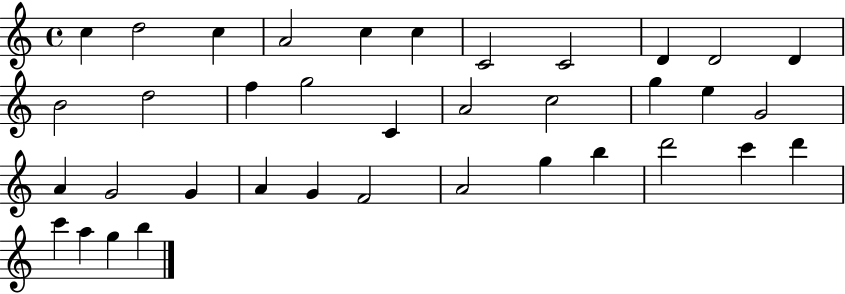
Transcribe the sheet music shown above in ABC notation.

X:1
T:
M:C
L:1/8
K:C
c2 d4 c2 | A4 c2 c2 | C4 C4 | D2 D4 D2 |
B4 d4 | f2 g4 C2 | A4 c4 | g2 e2 G4 |
A2 G4 G2 | A2 G2 F4 | A4 g2 b2 | d'4 c'2 d'2 |
c'2 a2 g2 b2 |]